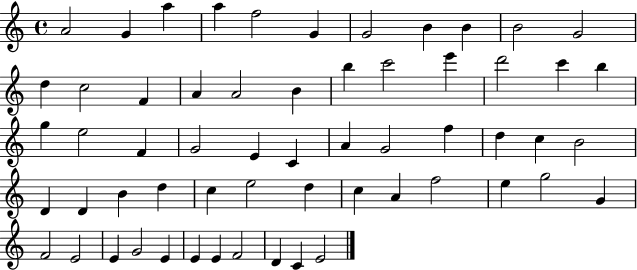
X:1
T:
M:C
L:1/8
K:C
A4 G2 a2 | a2 f4 G2 | G4 B2 B2 | B4 G4 |
d2 c4 F2 | A2 A4 B2 | b2 c'4 e'2 | d'4 c'2 b2 |
g2 e4 F2 | G4 E2 C2 | A2 G4 f2 | d2 c2 B4 |
D2 D2 B2 d2 | c2 e4 d2 | c2 A2 f4 | e2 g4 G2 |
F4 E4 | E2 G4 E2 | E2 E2 F4 | D2 C2 E4 |]